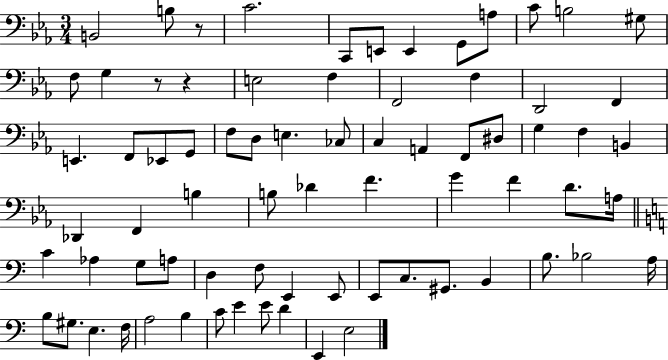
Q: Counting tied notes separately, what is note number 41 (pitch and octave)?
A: G4